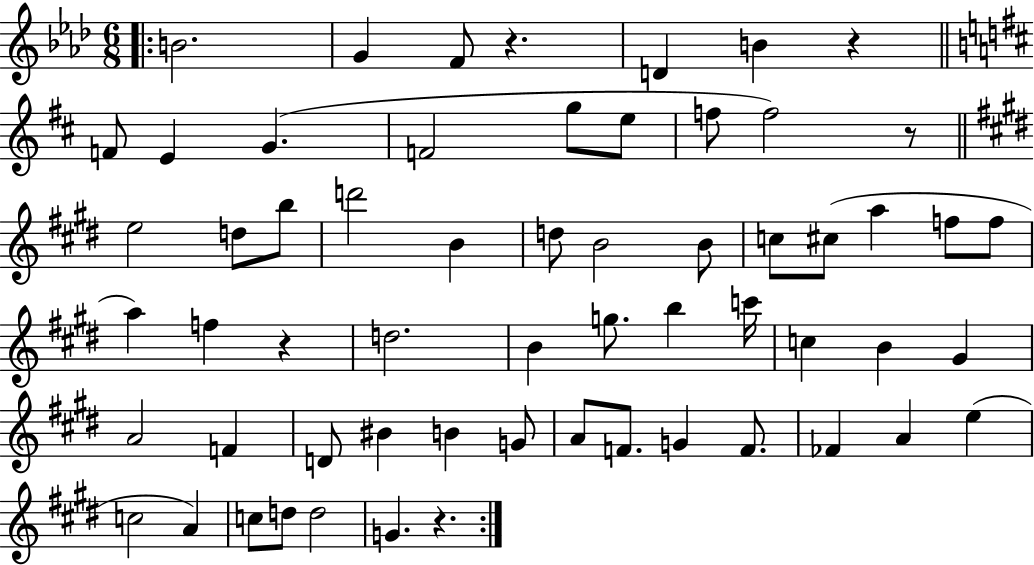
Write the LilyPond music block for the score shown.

{
  \clef treble
  \numericTimeSignature
  \time 6/8
  \key aes \major
  \repeat volta 2 { \bar ".|:" b'2. | g'4 f'8 r4. | d'4 b'4 r4 | \bar "||" \break \key d \major f'8 e'4 g'4.( | f'2 g''8 e''8 | f''8 f''2) r8 | \bar "||" \break \key e \major e''2 d''8 b''8 | d'''2 b'4 | d''8 b'2 b'8 | c''8 cis''8( a''4 f''8 f''8 | \break a''4) f''4 r4 | d''2. | b'4 g''8. b''4 c'''16 | c''4 b'4 gis'4 | \break a'2 f'4 | d'8 bis'4 b'4 g'8 | a'8 f'8. g'4 f'8. | fes'4 a'4 e''4( | \break c''2 a'4) | c''8 d''8 d''2 | g'4. r4. | }
}